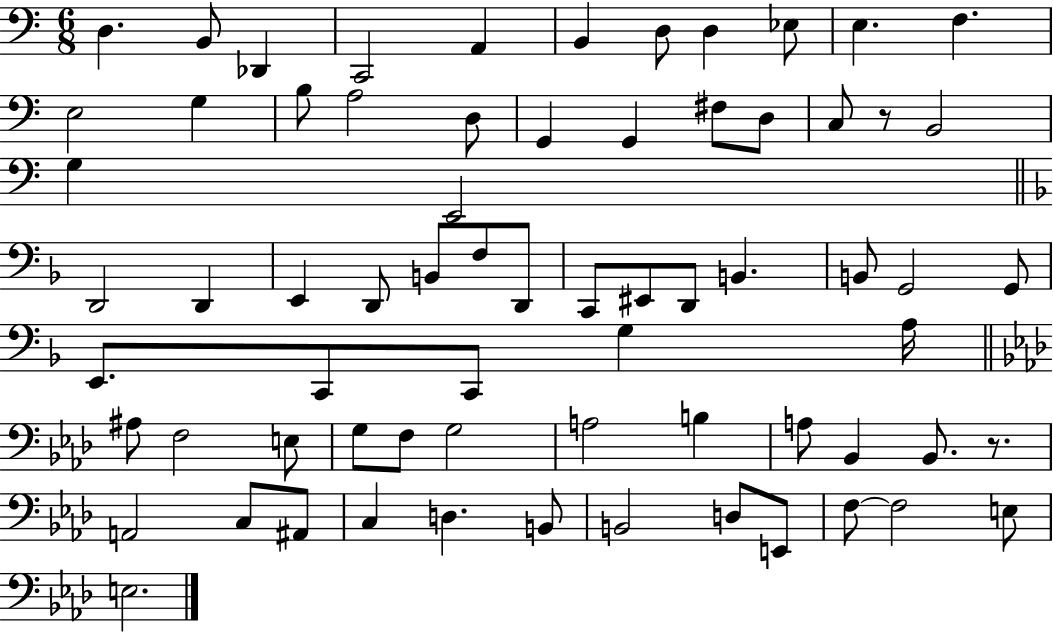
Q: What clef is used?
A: bass